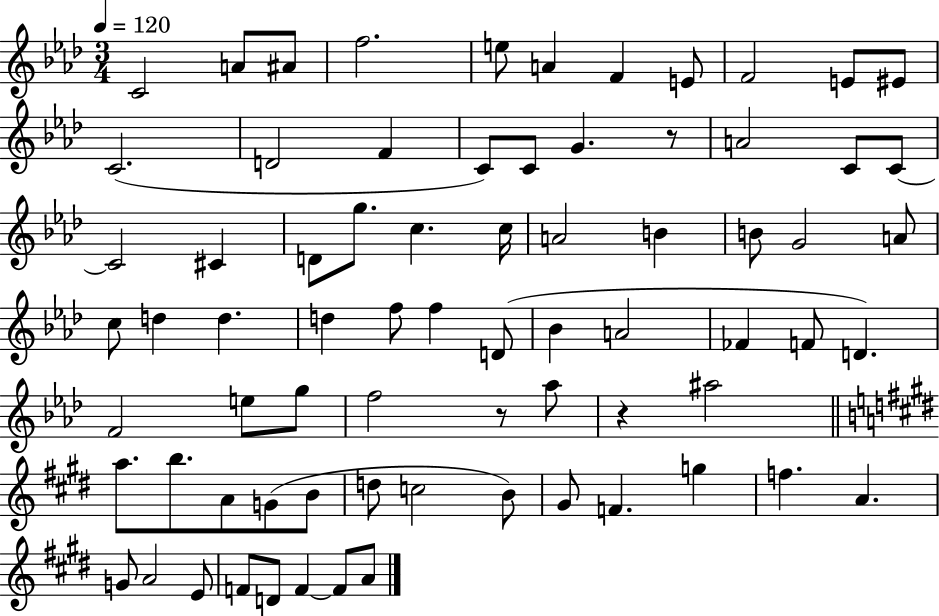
{
  \clef treble
  \numericTimeSignature
  \time 3/4
  \key aes \major
  \tempo 4 = 120
  c'2 a'8 ais'8 | f''2. | e''8 a'4 f'4 e'8 | f'2 e'8 eis'8 | \break c'2.( | d'2 f'4 | c'8) c'8 g'4. r8 | a'2 c'8 c'8~ | \break c'2 cis'4 | d'8 g''8. c''4. c''16 | a'2 b'4 | b'8 g'2 a'8 | \break c''8 d''4 d''4. | d''4 f''8 f''4 d'8( | bes'4 a'2 | fes'4 f'8 d'4.) | \break f'2 e''8 g''8 | f''2 r8 aes''8 | r4 ais''2 | \bar "||" \break \key e \major a''8. b''8. a'8 g'8( b'8 | d''8 c''2 b'8) | gis'8 f'4. g''4 | f''4. a'4. | \break g'8 a'2 e'8 | f'8 d'8 f'4~ f'8 a'8 | \bar "|."
}